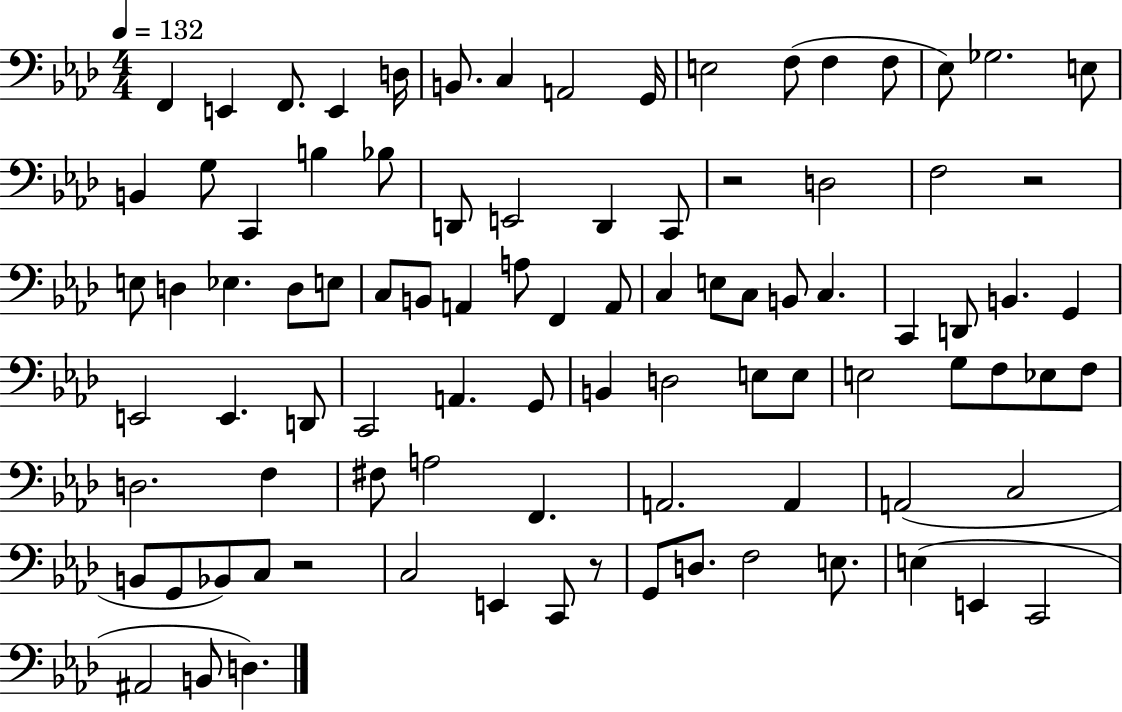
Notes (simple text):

F2/q E2/q F2/e. E2/q D3/s B2/e. C3/q A2/h G2/s E3/h F3/e F3/q F3/e Eb3/e Gb3/h. E3/e B2/q G3/e C2/q B3/q Bb3/e D2/e E2/h D2/q C2/e R/h D3/h F3/h R/h E3/e D3/q Eb3/q. D3/e E3/e C3/e B2/e A2/q A3/e F2/q A2/e C3/q E3/e C3/e B2/e C3/q. C2/q D2/e B2/q. G2/q E2/h E2/q. D2/e C2/h A2/q. G2/e B2/q D3/h E3/e E3/e E3/h G3/e F3/e Eb3/e F3/e D3/h. F3/q F#3/e A3/h F2/q. A2/h. A2/q A2/h C3/h B2/e G2/e Bb2/e C3/e R/h C3/h E2/q C2/e R/e G2/e D3/e. F3/h E3/e. E3/q E2/q C2/h A#2/h B2/e D3/q.